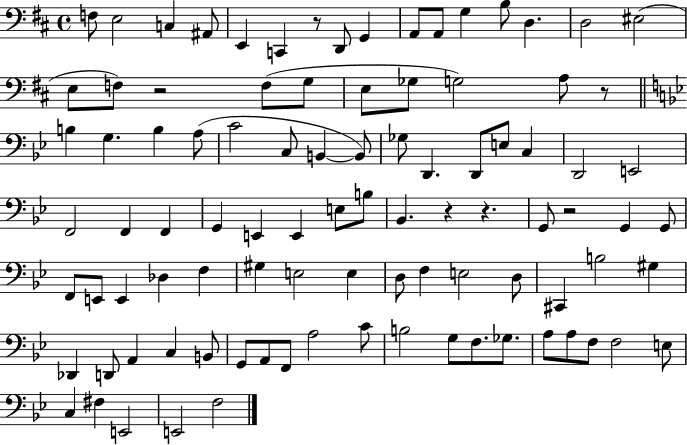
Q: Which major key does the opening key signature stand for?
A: D major